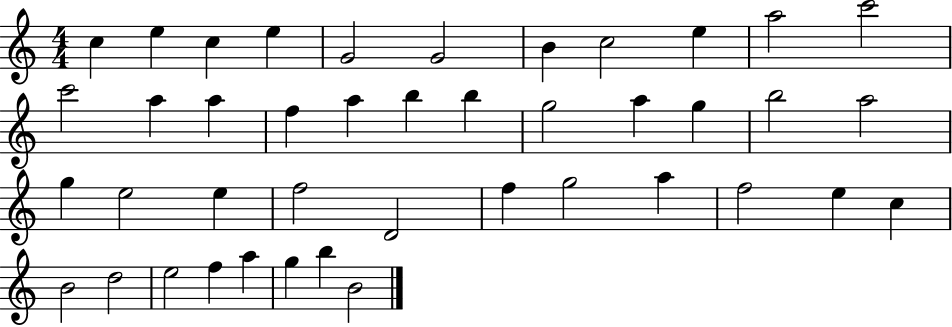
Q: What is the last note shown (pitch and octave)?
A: B4